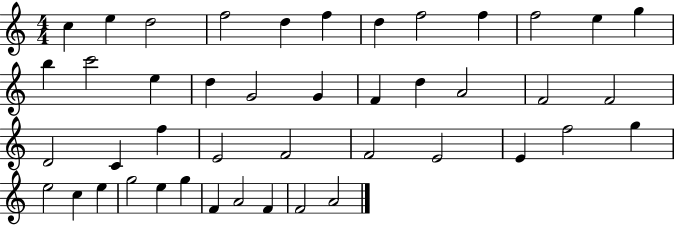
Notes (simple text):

C5/q E5/q D5/h F5/h D5/q F5/q D5/q F5/h F5/q F5/h E5/q G5/q B5/q C6/h E5/q D5/q G4/h G4/q F4/q D5/q A4/h F4/h F4/h D4/h C4/q F5/q E4/h F4/h F4/h E4/h E4/q F5/h G5/q E5/h C5/q E5/q G5/h E5/q G5/q F4/q A4/h F4/q F4/h A4/h